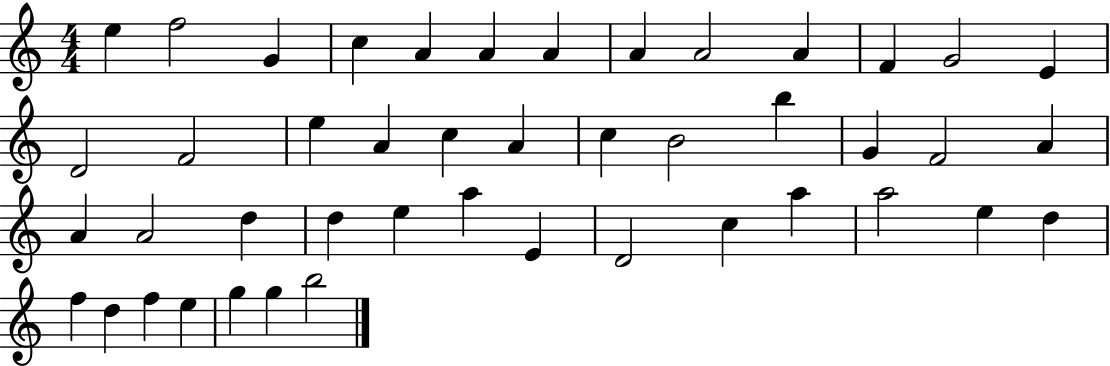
E5/q F5/h G4/q C5/q A4/q A4/q A4/q A4/q A4/h A4/q F4/q G4/h E4/q D4/h F4/h E5/q A4/q C5/q A4/q C5/q B4/h B5/q G4/q F4/h A4/q A4/q A4/h D5/q D5/q E5/q A5/q E4/q D4/h C5/q A5/q A5/h E5/q D5/q F5/q D5/q F5/q E5/q G5/q G5/q B5/h